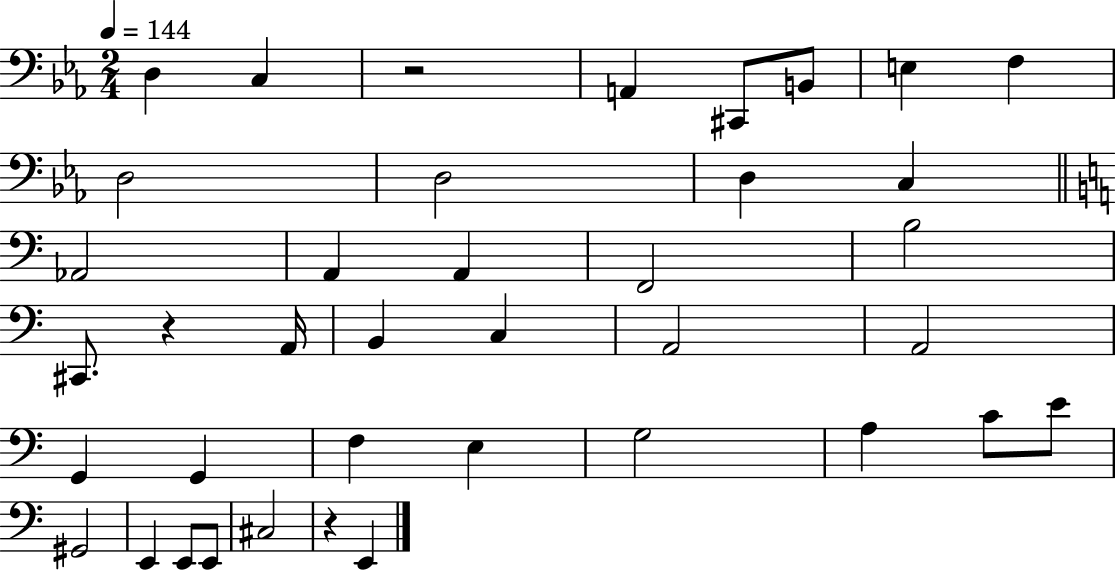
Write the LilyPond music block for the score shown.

{
  \clef bass
  \numericTimeSignature
  \time 2/4
  \key ees \major
  \tempo 4 = 144
  d4 c4 | r2 | a,4 cis,8 b,8 | e4 f4 | \break d2 | d2 | d4 c4 | \bar "||" \break \key c \major aes,2 | a,4 a,4 | f,2 | b2 | \break cis,8. r4 a,16 | b,4 c4 | a,2 | a,2 | \break g,4 g,4 | f4 e4 | g2 | a4 c'8 e'8 | \break gis,2 | e,4 e,8 e,8 | cis2 | r4 e,4 | \break \bar "|."
}